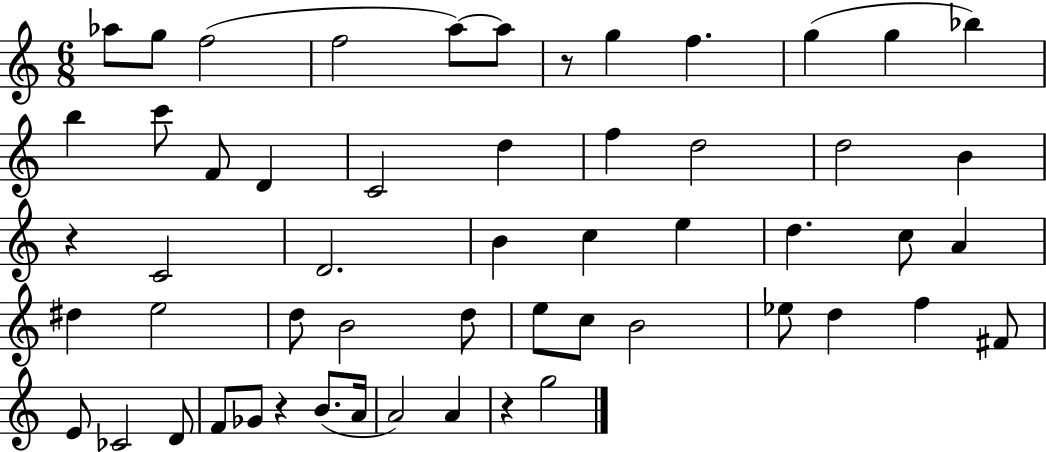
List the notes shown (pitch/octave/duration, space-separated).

Ab5/e G5/e F5/h F5/h A5/e A5/e R/e G5/q F5/q. G5/q G5/q Bb5/q B5/q C6/e F4/e D4/q C4/h D5/q F5/q D5/h D5/h B4/q R/q C4/h D4/h. B4/q C5/q E5/q D5/q. C5/e A4/q D#5/q E5/h D5/e B4/h D5/e E5/e C5/e B4/h Eb5/e D5/q F5/q F#4/e E4/e Cb4/h D4/e F4/e Gb4/e R/q B4/e. A4/s A4/h A4/q R/q G5/h